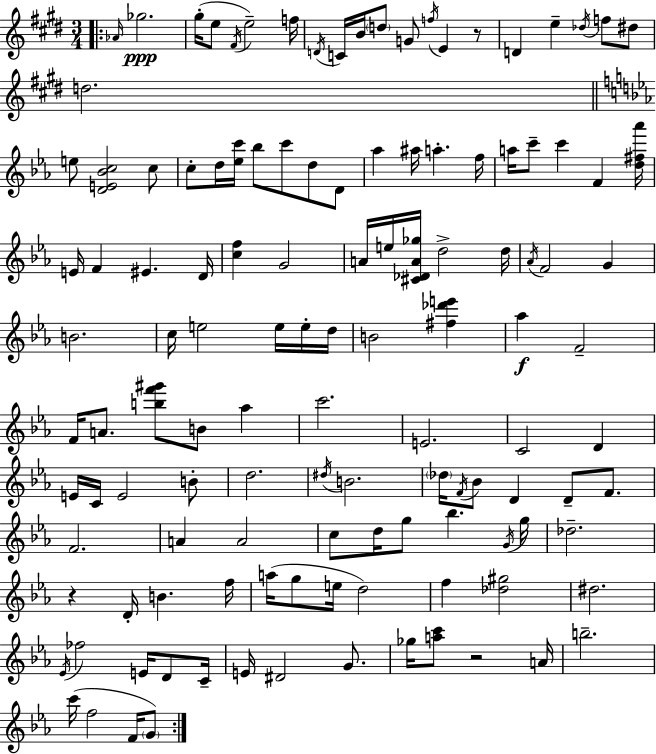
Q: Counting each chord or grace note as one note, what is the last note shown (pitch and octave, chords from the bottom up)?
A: G4